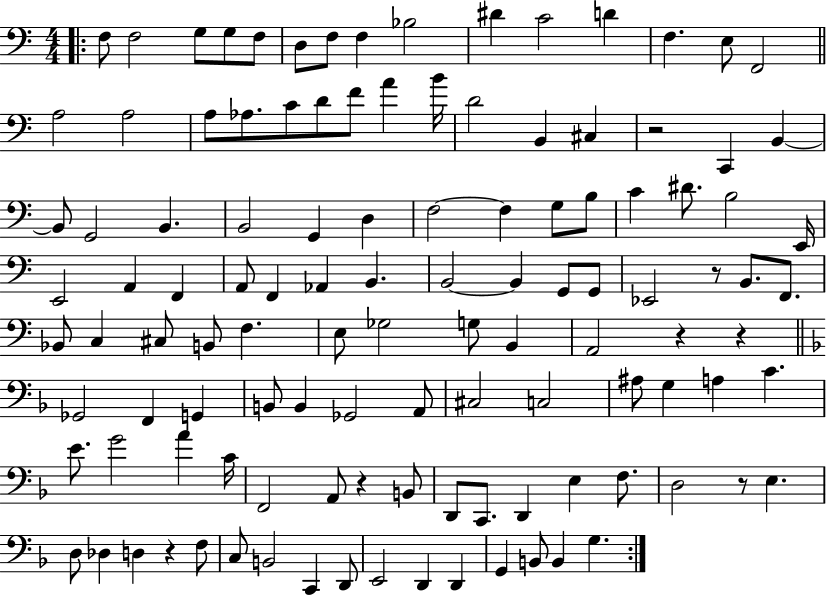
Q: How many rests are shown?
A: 7